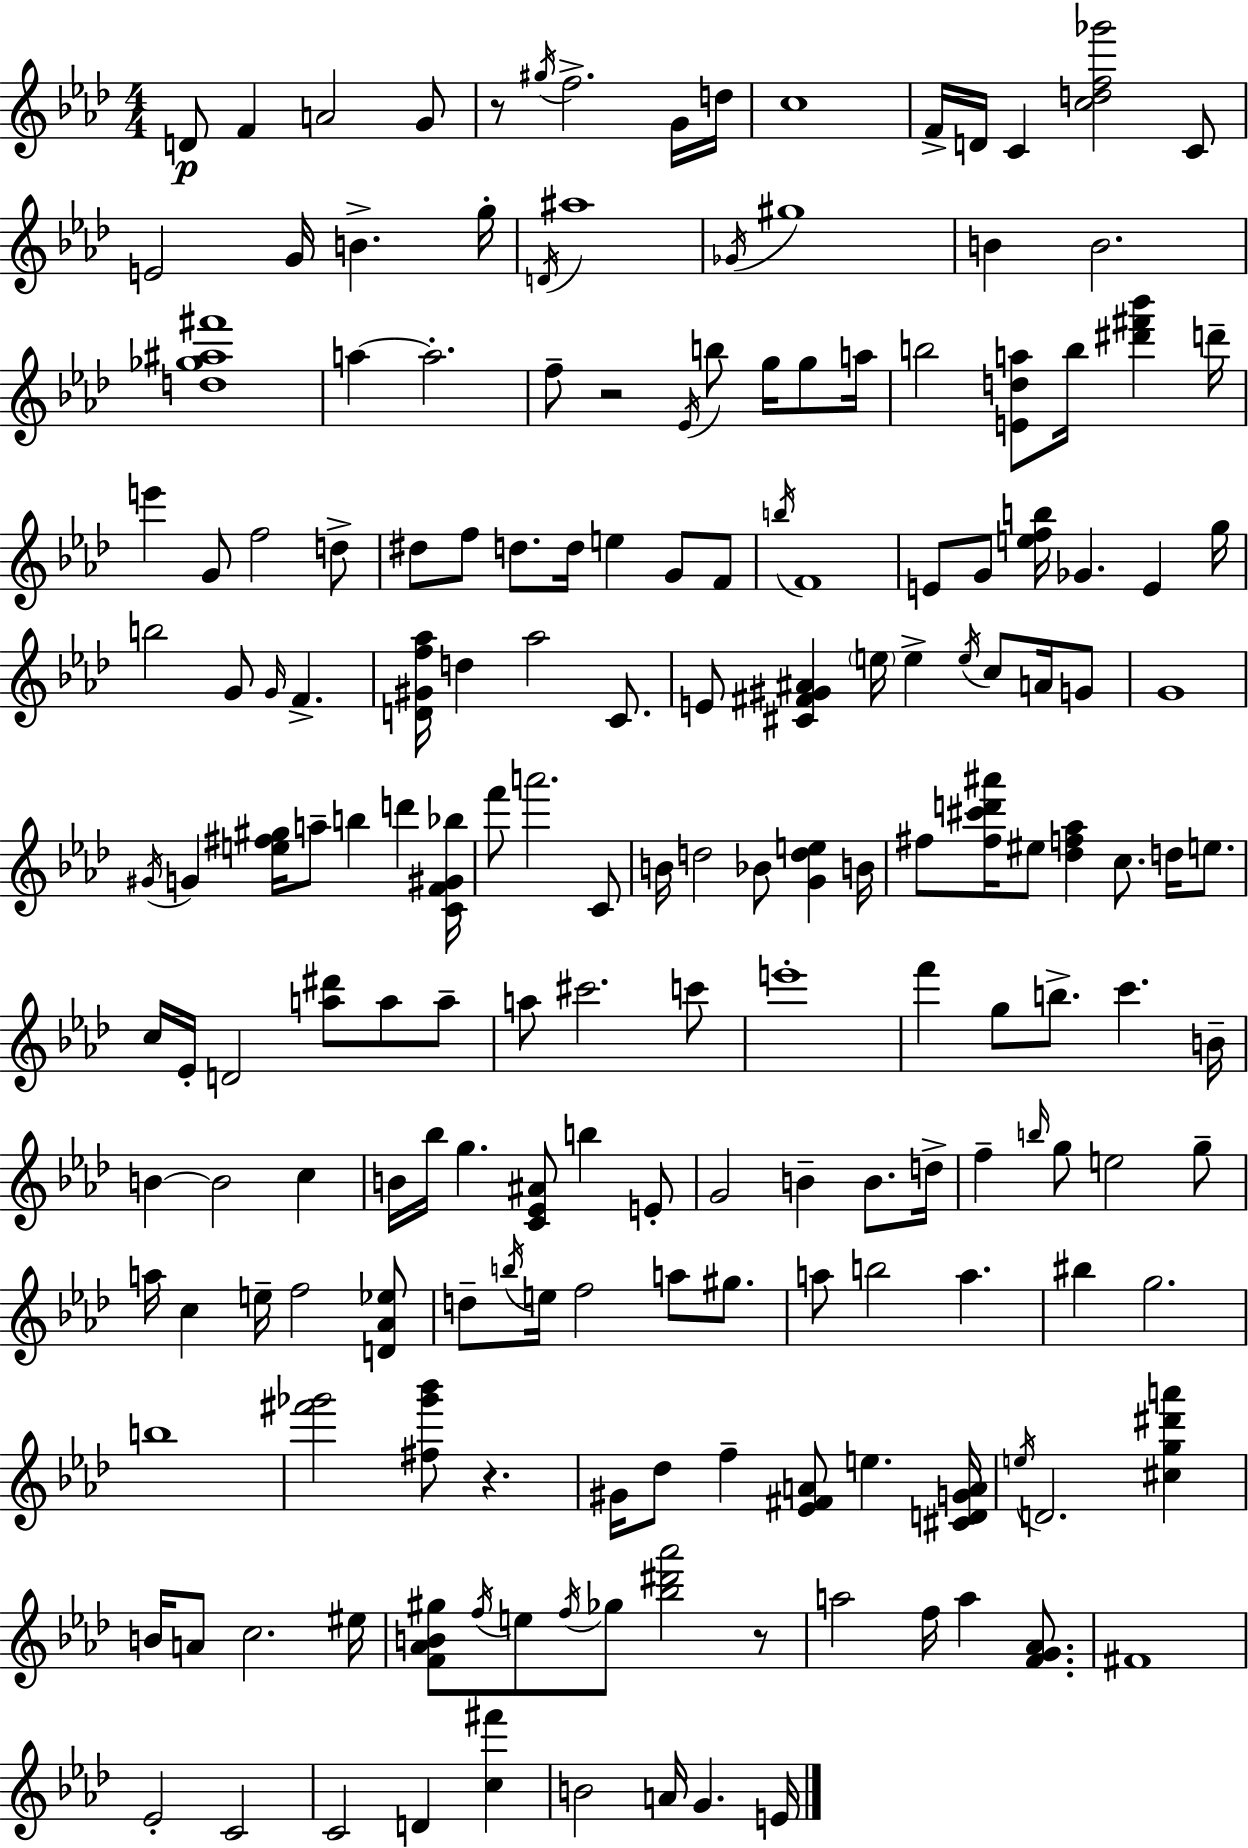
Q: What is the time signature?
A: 4/4